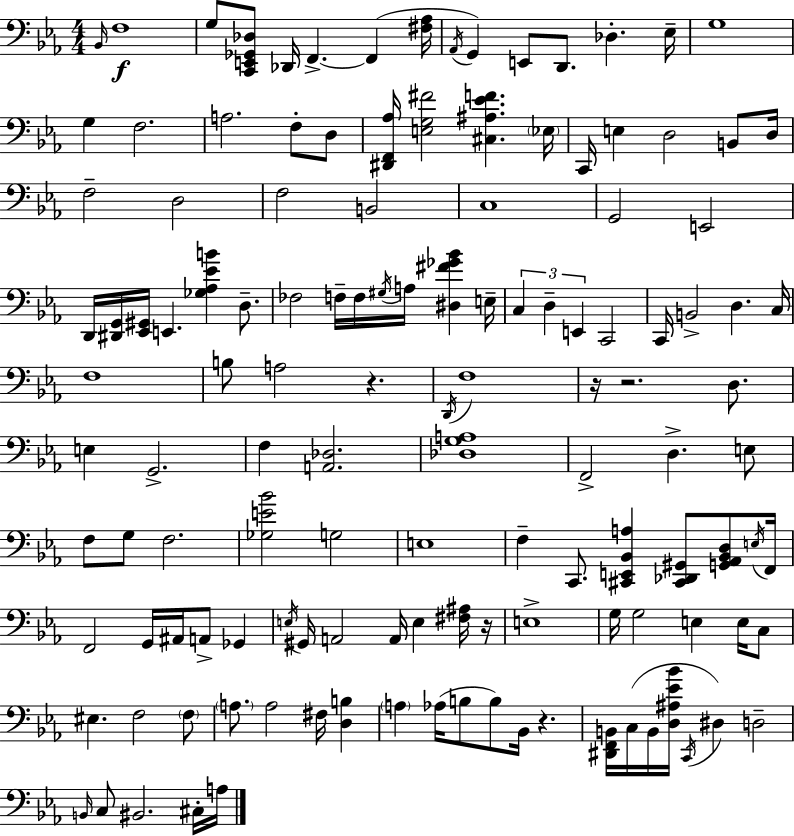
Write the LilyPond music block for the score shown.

{
  \clef bass
  \numericTimeSignature
  \time 4/4
  \key ees \major
  \grace { bes,16 }\f f1 | g8 <c, e, ges, des>8 des,16 f,4.->~ f,4( <fis aes>16 | \acciaccatura { aes,16 } g,4) e,8 d,8. des4.-. ees16-- | g1 | \break g4 f2. | a2. f8-. d8 | <dis, f, aes>16 <e g fis'>2 <cis ais ees' f'>4. \parenthesize ees16 | c,16 e4 d2 b,8 d16 | \break f2-- d2 | f2 b,2 | c1 | g,2 e,2 | \break d,16 <dis, g,>16 <ees, gis,>16 e,4. <ges aes ees' b'>4 d8.-- | fes2 f16-- f16 \acciaccatura { gis16 } a16 <dis fis' ges' bes'>4 e16-- | \tuplet 3/2 { c4 d4-- e,4 } c,2 | c,16 b,2-> d4. c16 | \break f1 | b8 a2 r4. | \acciaccatura { d,16 } f1 | r16 r2. d8. | \break e4 g,2.-> | f4 <a, des>2. | <des g a>1 | f,2-> d4.-> e8 | \break f8 g8 f2. | <ges e' bes'>2 g2 | e1 | f4-- c,8. <cis, e, bes, a>4 <cis, des, gis,>8 <g, aes, bes, d>8 \acciaccatura { e16 } f,16 | \break f,2 g,16 ais,16 a,8-> ges,4 | \acciaccatura { e16 } gis,16 a,2 a,16 e4 <fis ais>16 r16 | e1-> | g16 g2 e4 e16 c8 | \break eis4. f2 \parenthesize f8 | \parenthesize a8. a2 fis16 <d b>4 | \parenthesize a4 aes16( b8 b8) bes,16 r4. | <dis, f, b,>16 c16( b,16 <d ais ees' bes'>16 \acciaccatura { c,16 }) dis4 d2-- | \break \grace { b,16 } c8 bis,2. cis16-. a16 | \bar "|."
}